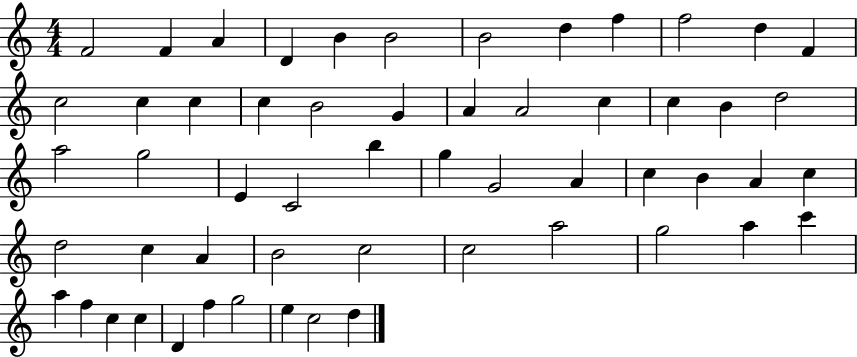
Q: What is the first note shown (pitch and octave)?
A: F4